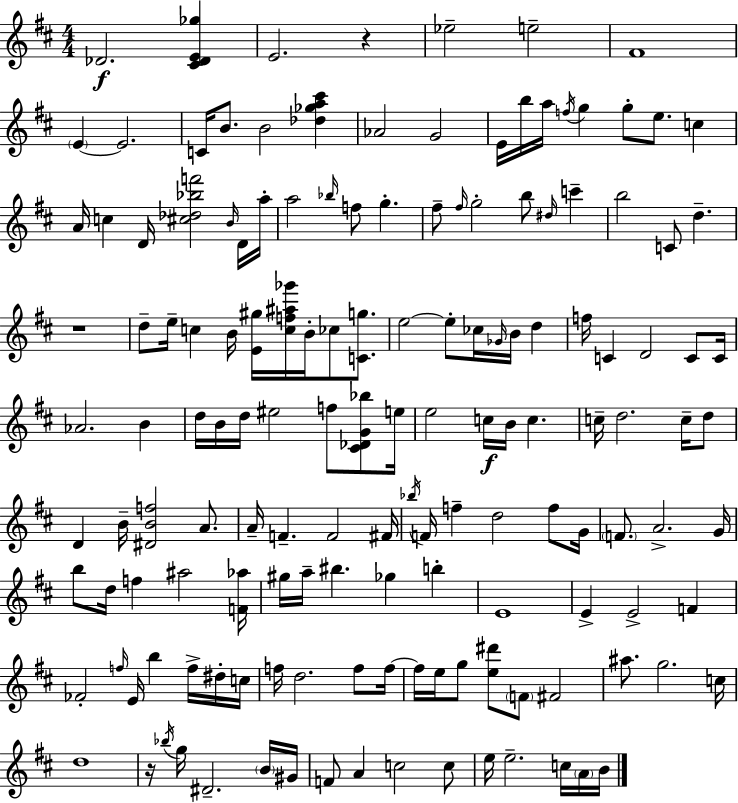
X:1
T:
M:4/4
L:1/8
K:D
!f!_D6 [C_DE_g]2 | E6 z2 | !tenuto!_e4 !tenuto!=e4 | F8 |
E2- E6 | =C/2 B3/2 B4 [_d_ga^c']2 | _A4 G4 | E/2 b/2 a/2 {/=f/2} g2 .g e3/2 =c2 |
A/2 =c2 D/2 [^c_d_b=f']4 {=B/2} =D/2 .a/2 | a4 {_b/2} =f .g3 | !tenuto!f {f/2} .g4 b {^d/2} !tenuto!=c'2 | b4 =C !tenuto!d3 |
z8 | !tenuto!d !tenuto!e/2 =c2 B/2 [E^g]/2 [=c=f^a_g']/2 .B/2 _c [=C=g]3/2 | e4- .e _c/2 {_G/2} B/2 d2 | =f/2 =C2 D4 =C =C/2 |
_A6 B2 | d/2 B/2 d/2 ^e4 =f [C_DG_b] =e/2 | e4 !f!=c/2 B/2 =c3 | !tenuto!=c/2 d6 !tenuto!=c/2 d |
D2 !tenuto!B/2 [^DB=f]4 A3/2 | !tenuto!A/2 !tenuto!=F3 =F4 ^F/2 | {/_b/2} =F/2 !tenuto!=f2 d4 =f G/2 | =F3/2 !accent!A6 G/2 |
b d/2 =f2 ^a4 [=F_a]/2 | ^g/2 !tenuto!a/2 ^b3 _g2 .=b2 | E8 | !accent!E2 !accent!E4 =F2 |
._F4 {=f/2} E/2 b2 !accent!=f/2 .^d/2 =c/2 | =f/2 d6 =f =f/2- | =f/2 e/2 g [e^d'] =F ^F4 | ^a3/2 g6 =c/2 |
d8 | z/2 {/_b/2} g/2 !tenuto!^D6 =B/2 ^G/2 | =F A2 =c4 =c | e/2 !tenuto!e6 =c/2 A/2 B/2 |]